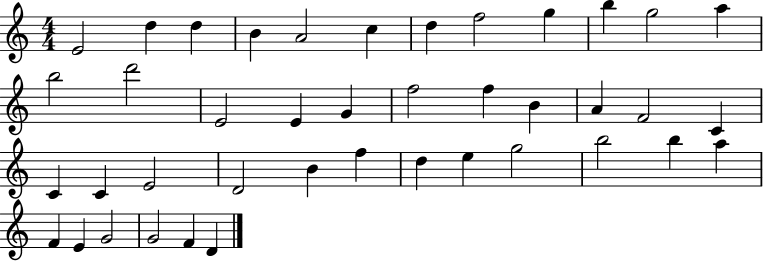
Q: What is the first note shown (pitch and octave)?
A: E4